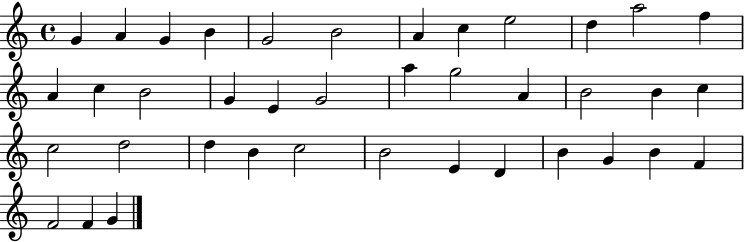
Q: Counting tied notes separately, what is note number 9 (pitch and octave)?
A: E5